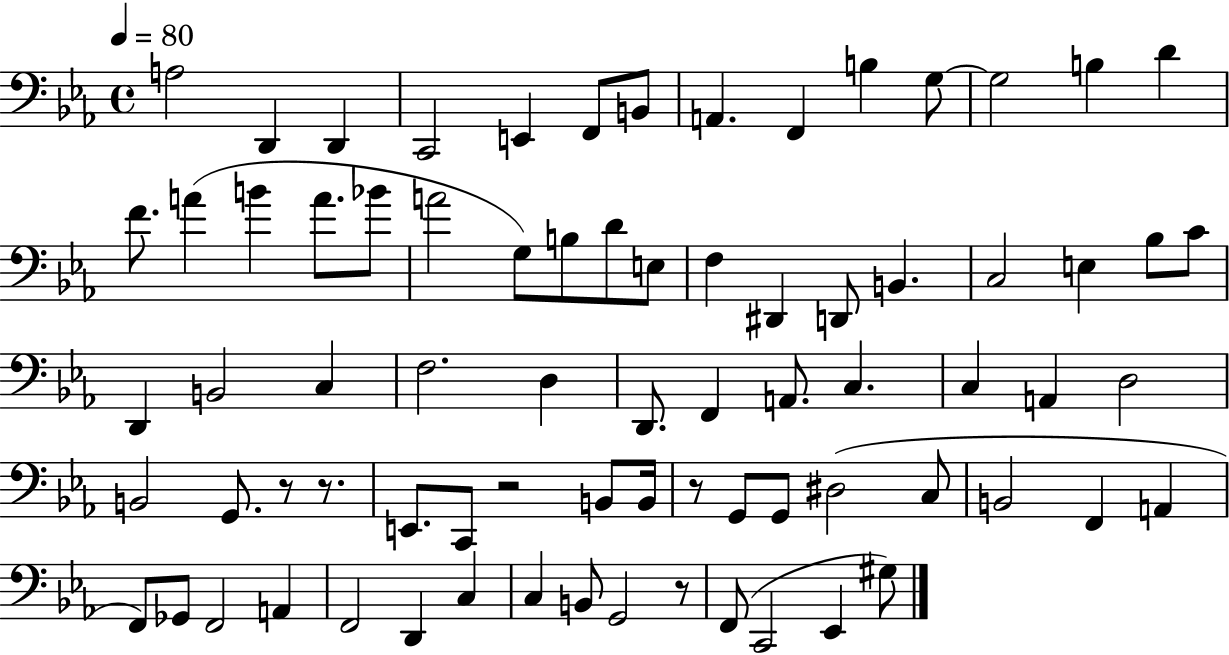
A3/h D2/q D2/q C2/h E2/q F2/e B2/e A2/q. F2/q B3/q G3/e G3/h B3/q D4/q F4/e. A4/q B4/q A4/e. Bb4/e A4/h G3/e B3/e D4/e E3/e F3/q D#2/q D2/e B2/q. C3/h E3/q Bb3/e C4/e D2/q B2/h C3/q F3/h. D3/q D2/e. F2/q A2/e. C3/q. C3/q A2/q D3/h B2/h G2/e. R/e R/e. E2/e. C2/e R/h B2/e B2/s R/e G2/e G2/e D#3/h C3/e B2/h F2/q A2/q F2/e Gb2/e F2/h A2/q F2/h D2/q C3/q C3/q B2/e G2/h R/e F2/e C2/h Eb2/q G#3/e